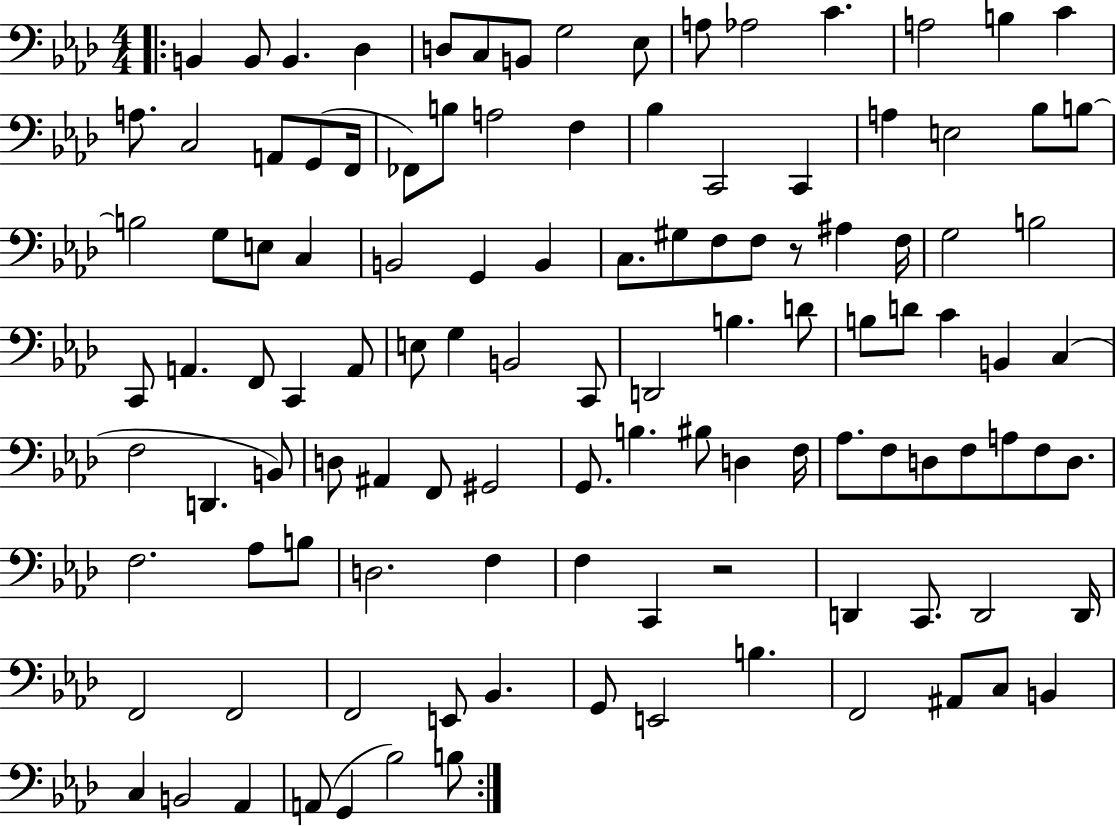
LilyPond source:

{
  \clef bass
  \numericTimeSignature
  \time 4/4
  \key aes \major
  \repeat volta 2 { \bar ".|:" b,4 b,8 b,4. des4 | d8 c8 b,8 g2 ees8 | a8 aes2 c'4. | a2 b4 c'4 | \break a8. c2 a,8 g,8( f,16 | fes,8) b8 a2 f4 | bes4 c,2 c,4 | a4 e2 bes8 b8~ | \break b2 g8 e8 c4 | b,2 g,4 b,4 | c8. gis8 f8 f8 r8 ais4 f16 | g2 b2 | \break c,8 a,4. f,8 c,4 a,8 | e8 g4 b,2 c,8 | d,2 b4. d'8 | b8 d'8 c'4 b,4 c4( | \break f2 d,4. b,8) | d8 ais,4 f,8 gis,2 | g,8. b4. bis8 d4 f16 | aes8. f8 d8 f8 a8 f8 d8. | \break f2. aes8 b8 | d2. f4 | f4 c,4 r2 | d,4 c,8. d,2 d,16 | \break f,2 f,2 | f,2 e,8 bes,4. | g,8 e,2 b4. | f,2 ais,8 c8 b,4 | \break c4 b,2 aes,4 | a,8( g,4 bes2) b8 | }
}